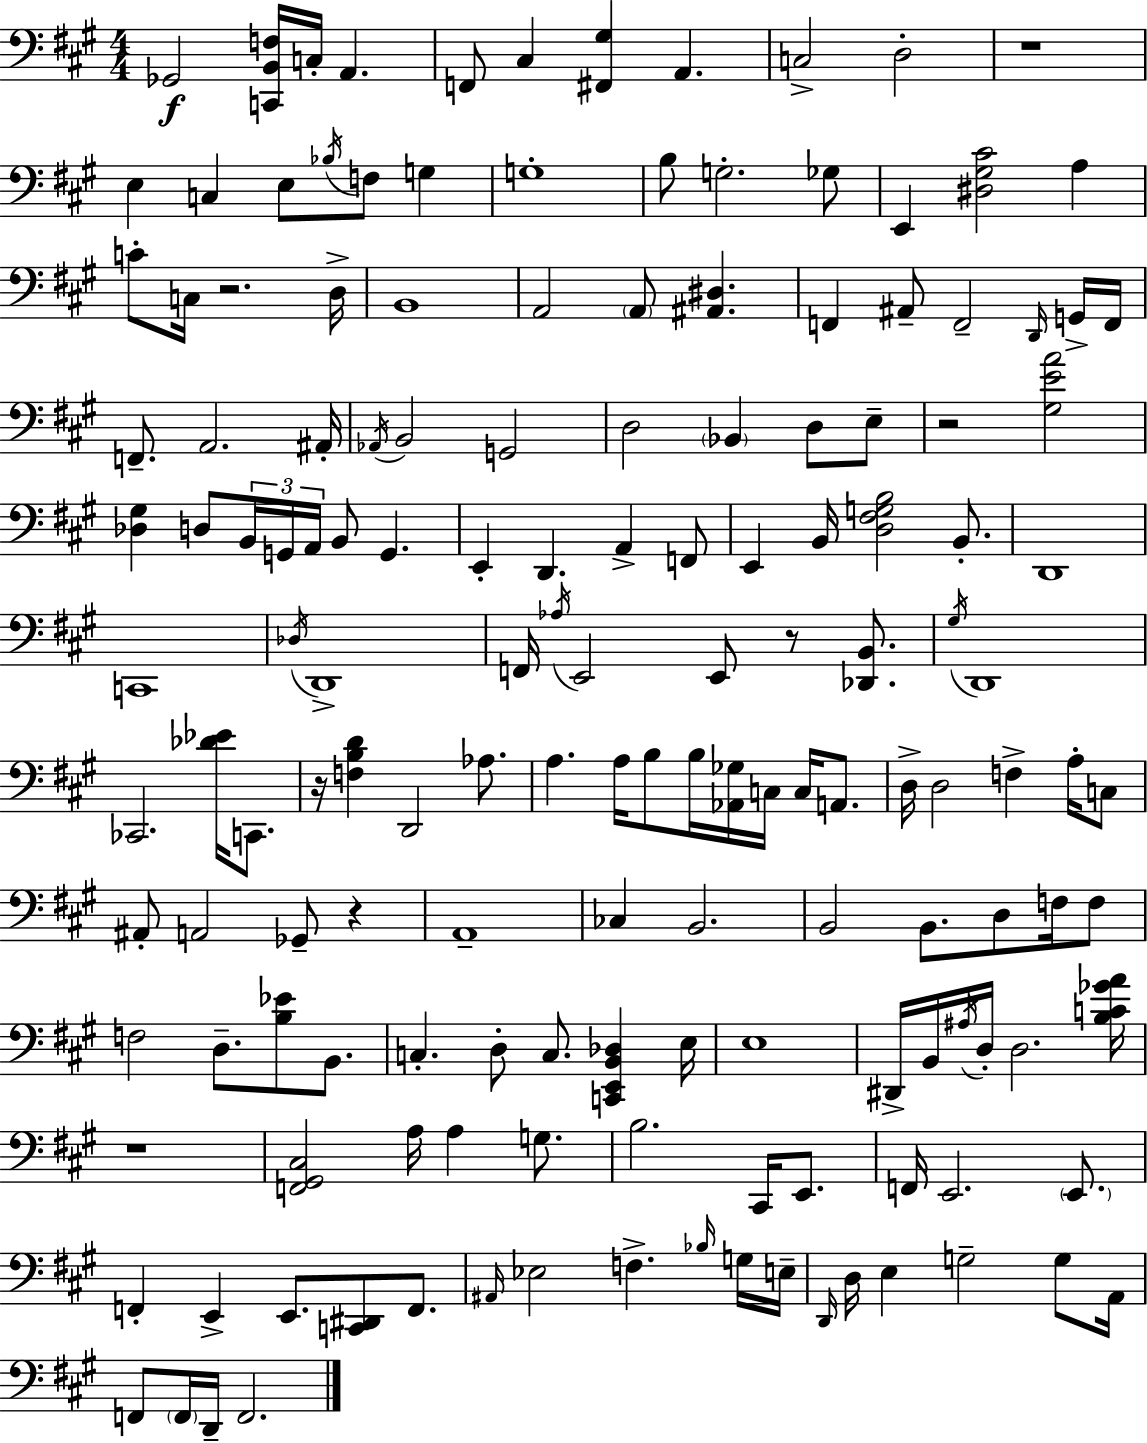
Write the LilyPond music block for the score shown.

{
  \clef bass
  \numericTimeSignature
  \time 4/4
  \key a \major
  ges,2\f <c, b, f>16 c16-. a,4. | f,8 cis4 <fis, gis>4 a,4. | c2-> d2-. | r1 | \break e4 c4 e8 \acciaccatura { bes16 } f8 g4 | g1-. | b8 g2.-. ges8 | e,4 <dis gis cis'>2 a4 | \break c'8-. c16 r2. d16-> | b,1 | a,2 \parenthesize a,8 <ais, dis>4. | f,4 ais,8-- f,2-- \grace { d,16 } g,16-> f,16 | \break f,8.-- a,2. ais,16-. | \acciaccatura { aes,16 } b,2 g,2 | d2 \parenthesize bes,4 d8 e8-- | r2 <gis e' a'>2 | \break <des gis>4 d8 \tuplet 3/2 { b,16 g,16 a,16 } b,8 g,4. | e,4-. d,4. a,4-> f,8 | e,4 b,16 <d fis g b>2 b,8.-. | d,1 | \break c,1 | \acciaccatura { des16 } d,1-> | f,16 \acciaccatura { aes16 } e,2 e,8 r8 <des, b,>8. | \acciaccatura { gis16 } d,1 | \break ces,2. <des' ees'>16 c,8. | r16 <f b d'>4 d,2 aes8. | a4. a16 b8 b16 <aes, ges>16 c16 c16 a,8. | d16-> d2 f4-> a16-. c8 | \break ais,8-. a,2 ges,8-- r4 | a,1-- | ces4 b,2. | b,2 b,8. d8 f16 f8 | \break f2 d8.-- <b ees'>8 b,8. | c4.-. d8-. c8. <c, e, b, des>4 e16 | e1 | dis,16-> b,16 \acciaccatura { ais16 } d16-. d2. <b c' ges' a'>16 | \break r1 | <f, gis, cis>2 a16 a4 g8. | b2. cis,16 e,8. | f,16 e,2. \parenthesize e,8. | \break f,4-. e,4-> e,8. <c, dis,>8 f,8. | \grace { ais,16 } ees2 f4.-> \grace { bes16 } g16 e16-- | \grace { d,16 } d16 e4 g2-- g8 a,16 | f,8 \parenthesize f,16 d,16-- f,2. | \break \bar "|."
}